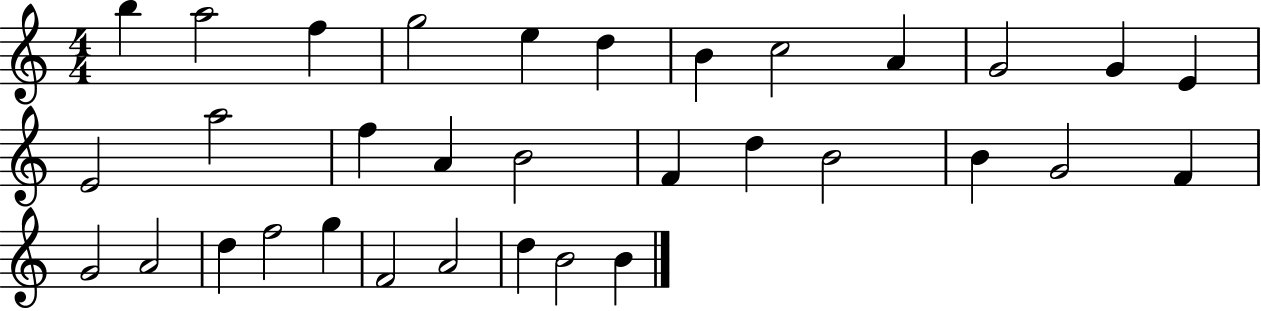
{
  \clef treble
  \numericTimeSignature
  \time 4/4
  \key c \major
  b''4 a''2 f''4 | g''2 e''4 d''4 | b'4 c''2 a'4 | g'2 g'4 e'4 | \break e'2 a''2 | f''4 a'4 b'2 | f'4 d''4 b'2 | b'4 g'2 f'4 | \break g'2 a'2 | d''4 f''2 g''4 | f'2 a'2 | d''4 b'2 b'4 | \break \bar "|."
}